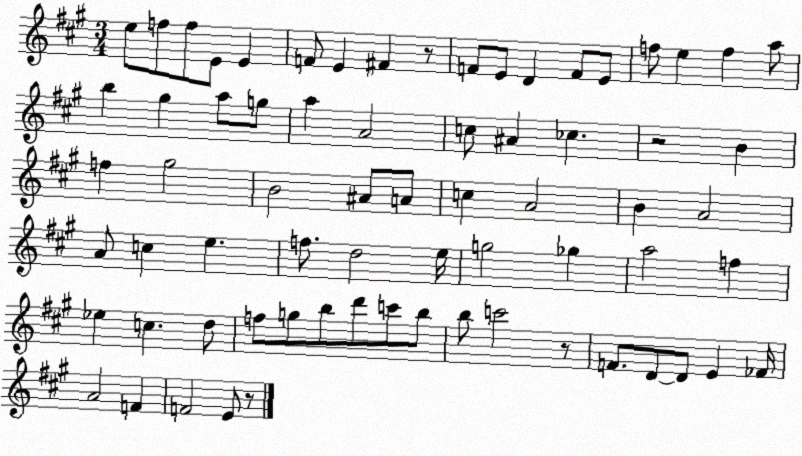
X:1
T:
M:3/4
L:1/8
K:A
e =f =f E E2 | =F E2 ^F2 z | =F E D2 =F E | =f e2 =f2 a |
b2 g2 a =g | a2 A4 | =c ^A2 _c3 | z4 B2 |
=f2 g4 | B4 ^A =A | =c2 A4 | B2 A4 |
A =c2 e3 | =f3/2 d4 e/2 | =g4 _g2 | a4 =f2 |
_e2 =c3 d | =f =g b d' =c' b | b =c'4 z | =F3/2 D- D E2 _F/2 |
A4 =F2 | =F4 E z |]